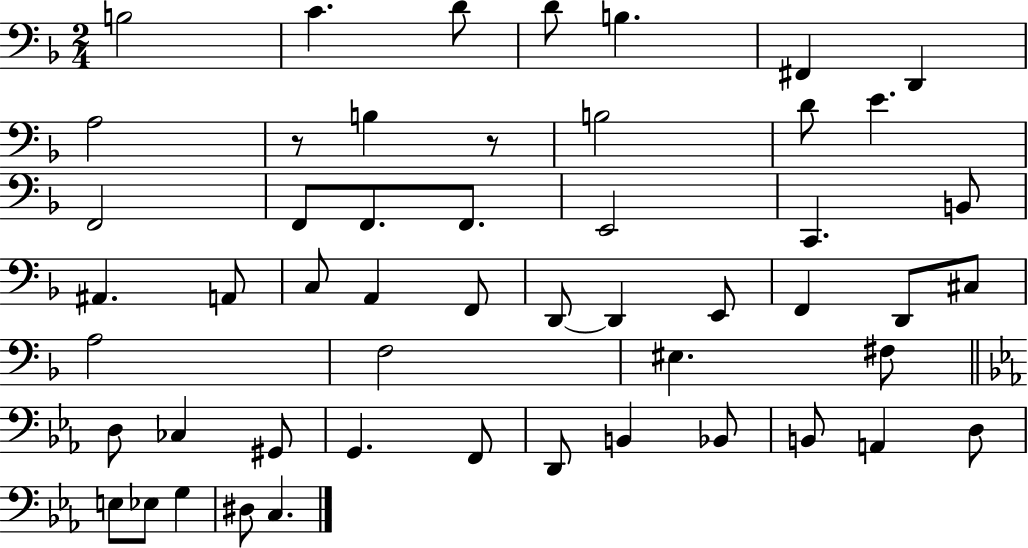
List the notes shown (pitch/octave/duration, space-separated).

B3/h C4/q. D4/e D4/e B3/q. F#2/q D2/q A3/h R/e B3/q R/e B3/h D4/e E4/q. F2/h F2/e F2/e. F2/e. E2/h C2/q. B2/e A#2/q. A2/e C3/e A2/q F2/e D2/e D2/q E2/e F2/q D2/e C#3/e A3/h F3/h E#3/q. F#3/e D3/e Cb3/q G#2/e G2/q. F2/e D2/e B2/q Bb2/e B2/e A2/q D3/e E3/e Eb3/e G3/q D#3/e C3/q.